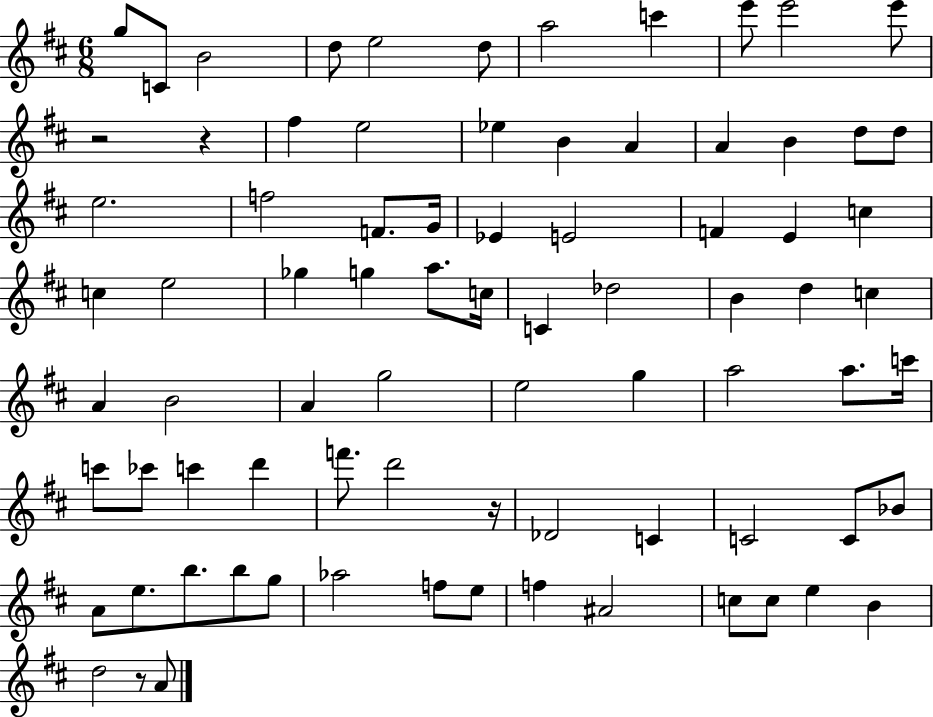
G5/e C4/e B4/h D5/e E5/h D5/e A5/h C6/q E6/e E6/h E6/e R/h R/q F#5/q E5/h Eb5/q B4/q A4/q A4/q B4/q D5/e D5/e E5/h. F5/h F4/e. G4/s Eb4/q E4/h F4/q E4/q C5/q C5/q E5/h Gb5/q G5/q A5/e. C5/s C4/q Db5/h B4/q D5/q C5/q A4/q B4/h A4/q G5/h E5/h G5/q A5/h A5/e. C6/s C6/e Cb6/e C6/q D6/q F6/e. D6/h R/s Db4/h C4/q C4/h C4/e Bb4/e A4/e E5/e. B5/e. B5/e G5/e Ab5/h F5/e E5/e F5/q A#4/h C5/e C5/e E5/q B4/q D5/h R/e A4/e